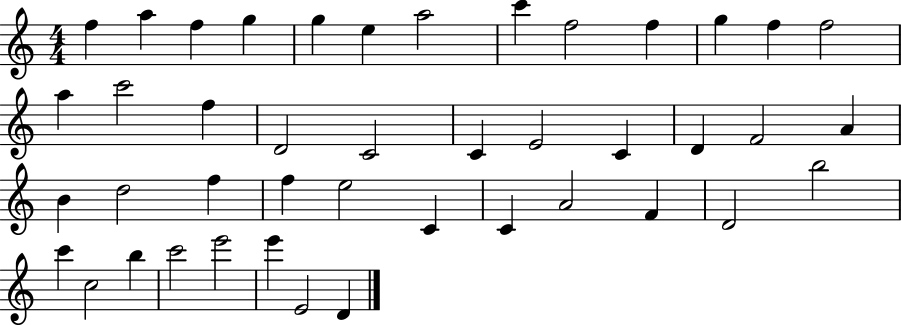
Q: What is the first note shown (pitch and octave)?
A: F5